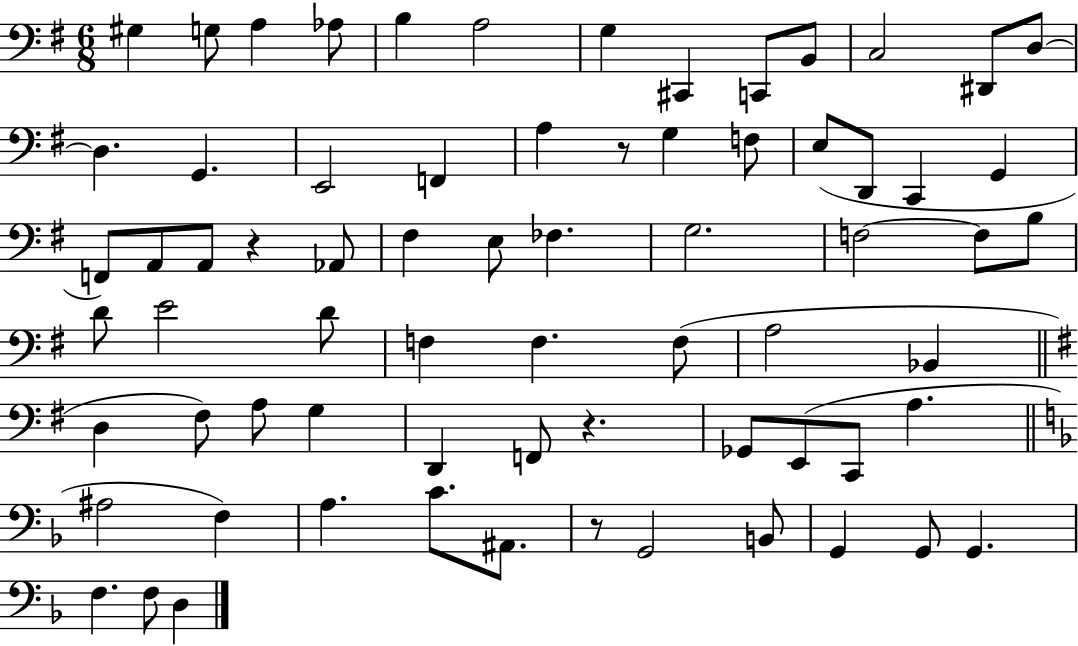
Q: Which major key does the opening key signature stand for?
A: G major